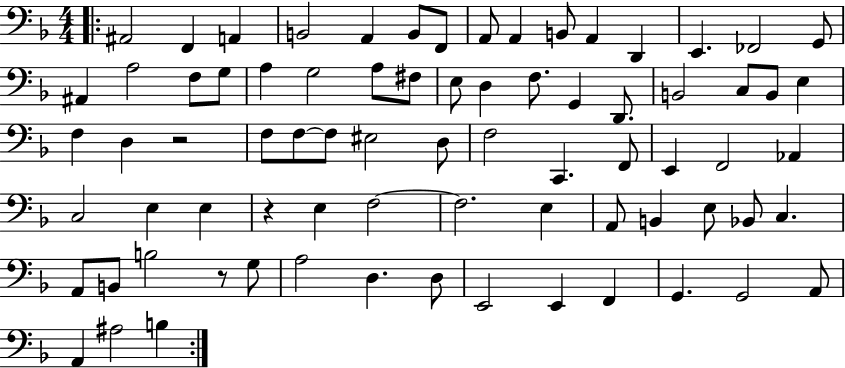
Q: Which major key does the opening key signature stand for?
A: F major